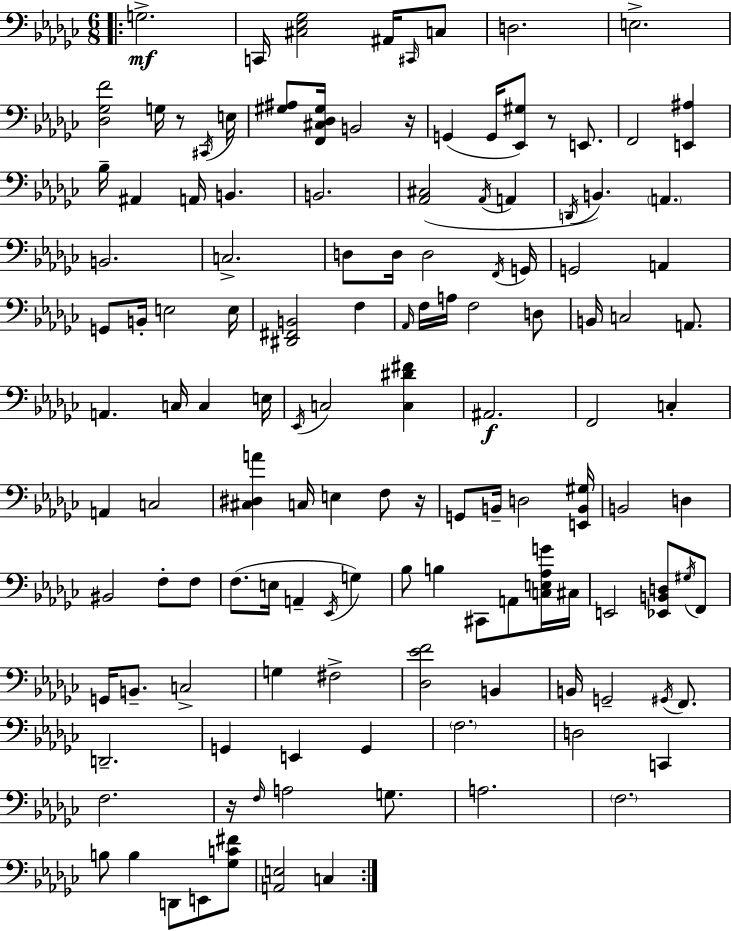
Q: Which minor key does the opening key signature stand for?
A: Eb minor